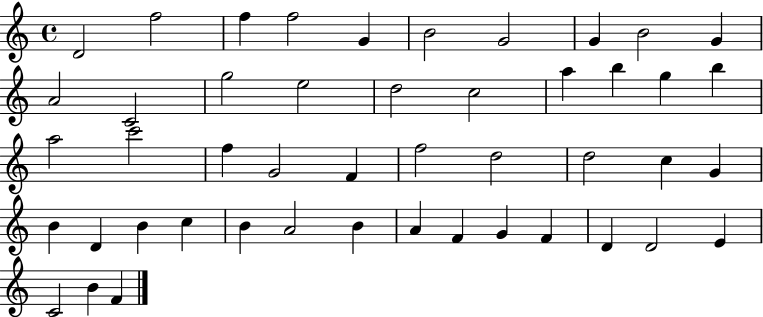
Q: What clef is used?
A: treble